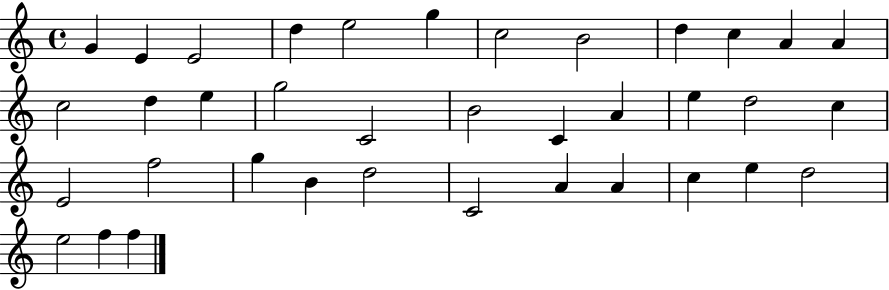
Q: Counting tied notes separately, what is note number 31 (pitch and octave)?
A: A4